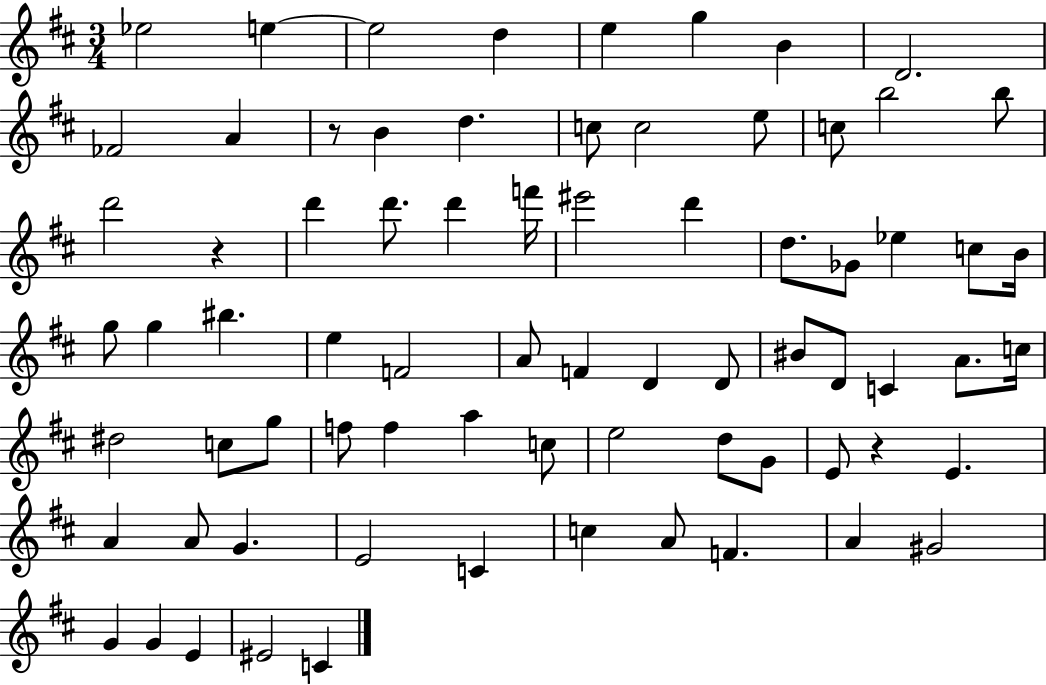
X:1
T:
M:3/4
L:1/8
K:D
_e4 =e2- | e4 d2 | e2 g2 B2 | D6 |
_F4 A2 | z B2 d3 | =c =c4 e | =c b4 b |
d'4 z2 | d'2 d'3/2 d'2 =f'/2 | ^e'4 d'2 | d3/2 _G _e2 =c B/2 |
g g2 ^b3 | e2 =F4 | A =F2 D2 D | ^B D =C2 A3/2 =c/2 |
^d4 =c g | =f =f2 a2 =c | e4 d G | E z2 E3 |
A2 A G3 | E4 =C2 | =c2 A =F3 | A2 ^G4 |
G2 G2 E2 | ^E4 =C2 |]